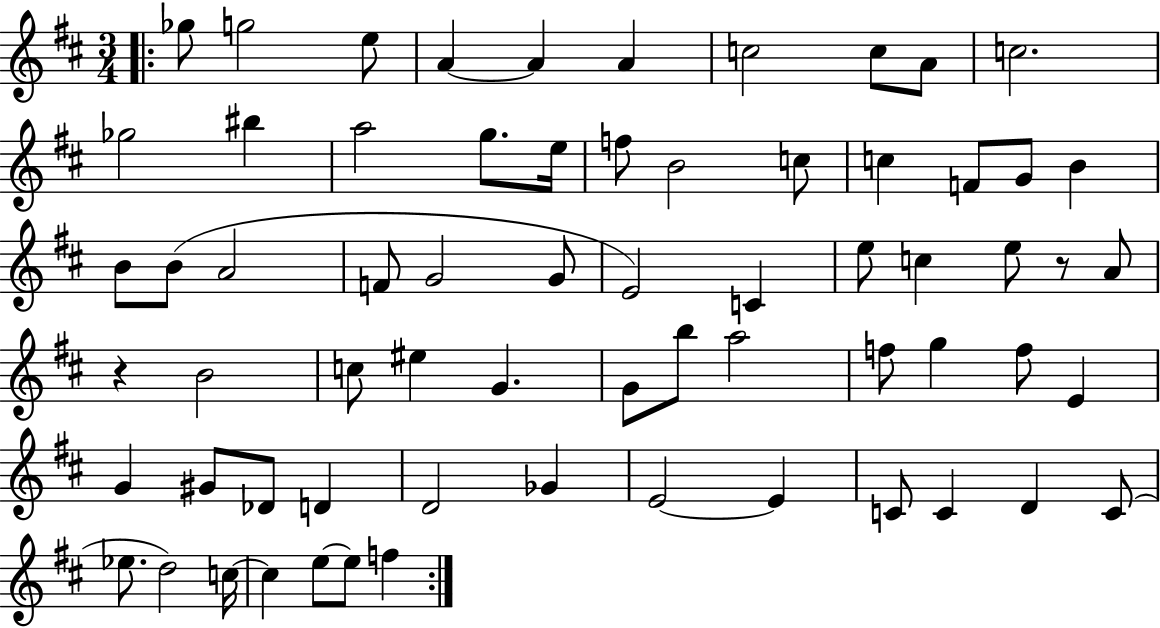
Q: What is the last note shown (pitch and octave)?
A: F5